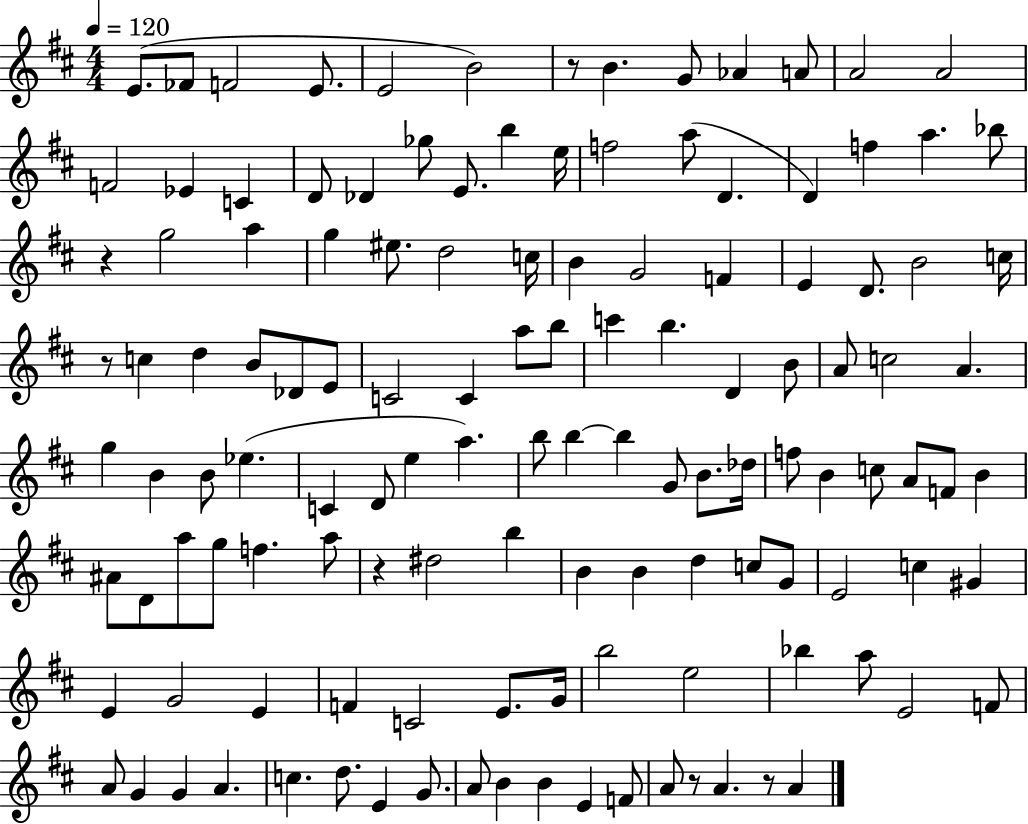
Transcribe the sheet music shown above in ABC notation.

X:1
T:
M:4/4
L:1/8
Q:1/4=120
K:D
(E3/2 _F =F4 E3/2 | E4 B4) | z B3 G _A2 =A | A4 A4 |
=F4 _E2 =C2 | D _D2 _g E3/2 b2 e/2 | =f4 (a D3 | D2) =f2 a3 _b |
z2 g4 a2 | g2 ^e3/2 d4 =c/2 | B2 G4 =F2 | E2 D3/2 B4 =c/2 |
z =c2 d2 B _D E | =C4 =C2 a b | =c'2 b3 D2 B | A =c4 A3 |
g2 B2 B (_e3 | =C2 D e2 a3) | b b2- b2 G B3/2 _d/2 | =f B2 =c A =F B2 |
^A D =a g =f3 =a | z2 ^d4 b2 | B2 B2 d2 =c G | E4 =c2 ^G2 |
E2 G4 E2 | =F2 =C4 E3/2 G/2 | b4 e4 | _b2 a E4 =F |
A G2 G2 A3 | =c3 d3/2 E2 G3/2 | A B2 B2 E2 =F | A z A3 z A2 |]